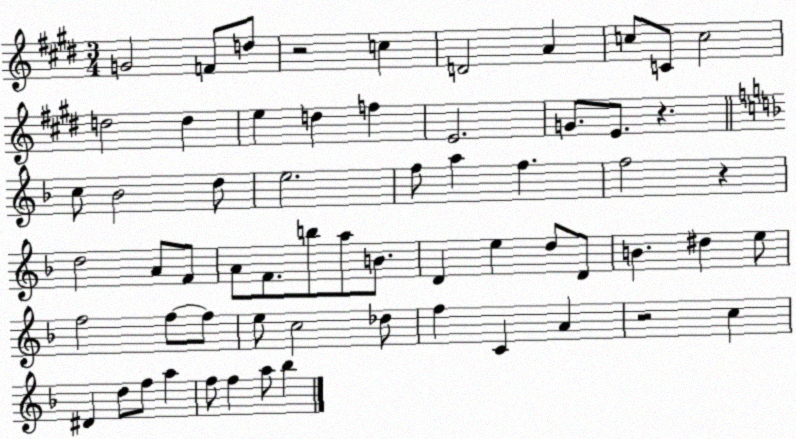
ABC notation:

X:1
T:
M:3/4
L:1/8
K:E
=G4 =F =d | z4 =c2 | =D4 A2 | =c =C =c4 |
=d4 =d2 | e2 =d2 =f2 | E6 | =G3/2 E3/2 z3 ||
K:Dm
c B4 d | e6 | f a2 f3 | f4 z2 |
d4 A F | A F3/2 =b a =B3/2 | D2 e2 d D | =B3 ^d2 e |
f4 f- f | e c4 _d | f2 C2 A2 | z4 c2 |
^D2 =d f a2 | f f2 a b2 |]